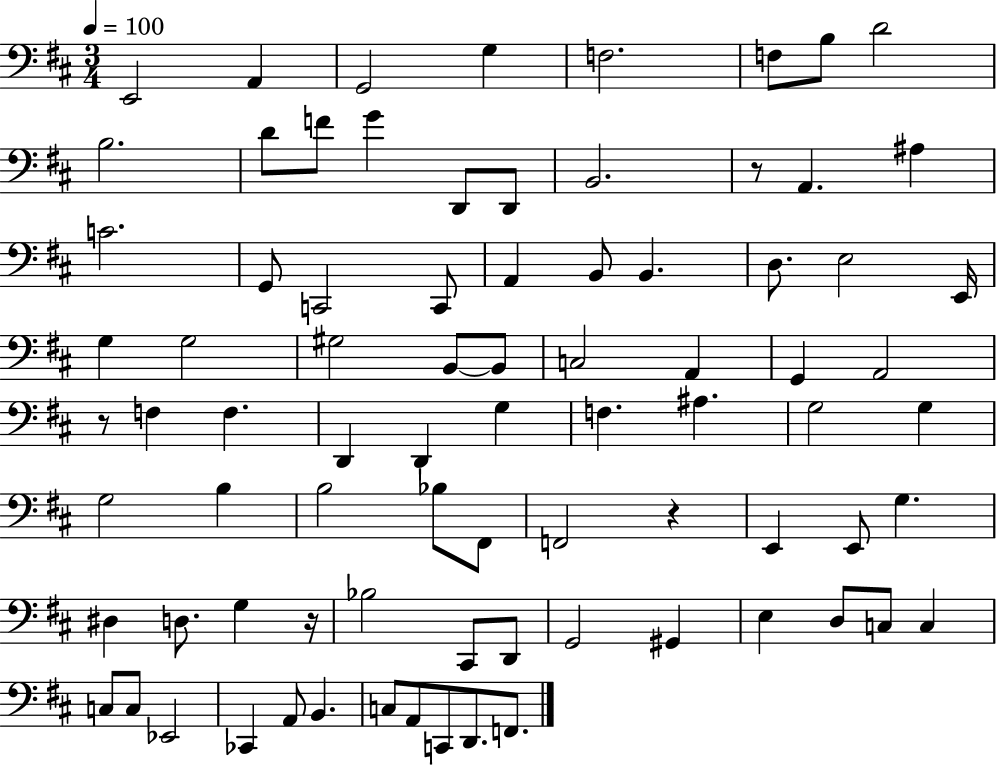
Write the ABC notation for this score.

X:1
T:
M:3/4
L:1/8
Q:1/4=100
K:D clef=bass
E,,4 A,,2 | G,,4 G,2 | =F,6 | =F, B, D4 |
B,6 | D =F G2 D,, D,, | B,,6 | z A,,3 ^A,2 |
=C6 | G,, =C,,4 =C,, | A,,2 B,, B,,3 | D,3/2 E,4 E,,/2 |
G,2 G,4 | ^G,4 B,,- B,, | =C,4 A,,2 | G,,2 A,,4 |
z =F,2 =F,3 | D,,2 D,,2 G,2 | =F,3 ^A,3 | G,4 G,2 |
G,4 B,2 | B,4 _B, F,, | =F,,4 z2 | E,,2 E,, G,3 |
^D,2 =D,3/2 G,2 z/2 | _B,4 C,, D,, | G,,4 ^G,,2 | E,2 D, =C, =C,2 |
=C, =C, _E,,4 | _C,,2 A,, B,,3 | =C, A,, =C,, D,,3/2 =F,,3/2 |]